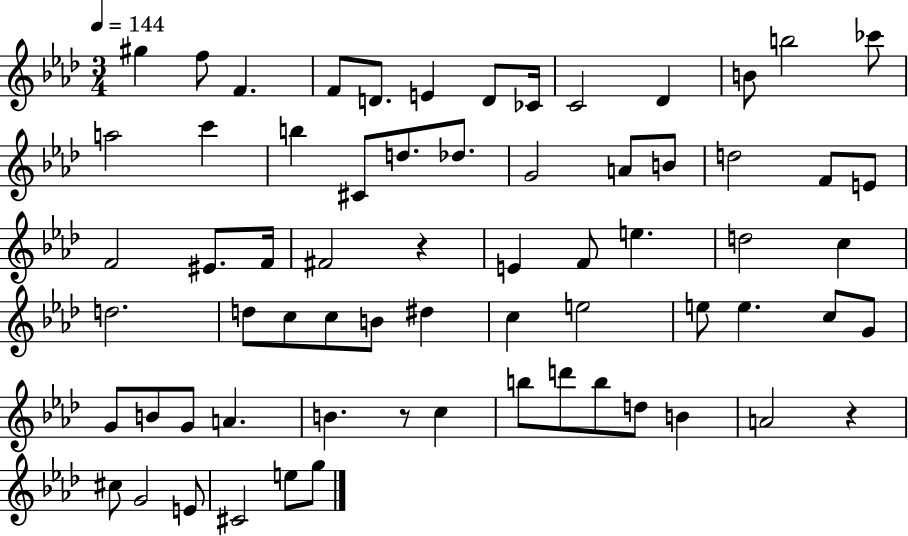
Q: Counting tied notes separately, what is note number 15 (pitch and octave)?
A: C6